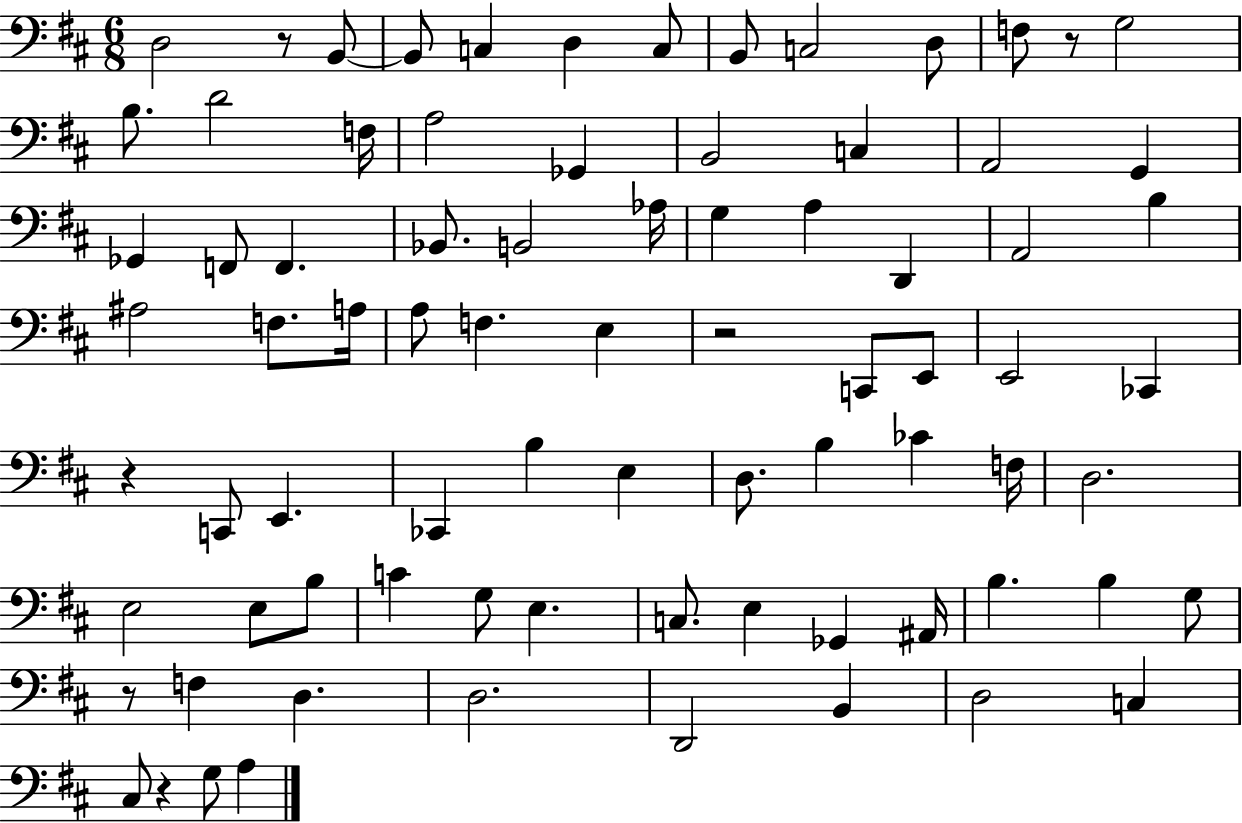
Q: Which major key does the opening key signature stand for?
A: D major